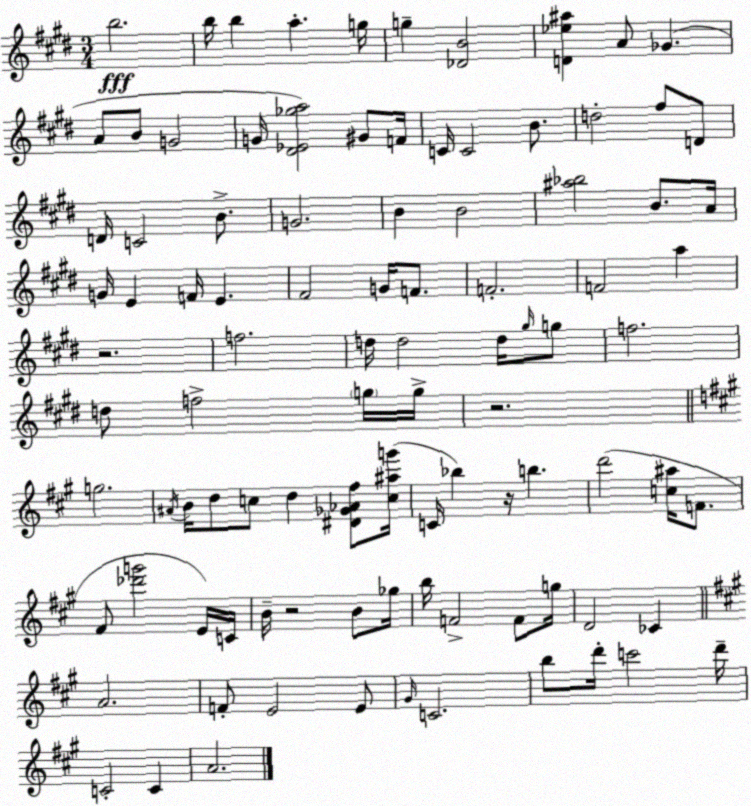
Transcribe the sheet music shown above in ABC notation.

X:1
T:
M:3/4
L:1/8
K:E
!fff!b6 | b/2 b2 .a3 =g/2 | !tenuto!=g2 [_DB]4 | [=D_e^a]2 =A (_G3 |
A B =G4 | =G/2 [D_E_ga]4) ^G =F/2 | =C/2 =C4 B3/2 | .=d4 f =D |
=D/2 =C4 !accent!B3/2 | =G6 | B2 B4 | [^a_b]4 =B3/2 =A/2 |
=G/2 E2 =F/2 E3 | F4 =G/2 =F3/2 | .=F6 | =F4 a2 |
z6 | =f6 | =d/2 =d4 =d/2 {g/2} =g | =f6 |
=d !accent!=f4 =g/2 !accent!=g/2 | z6 ||
K:A
=g6 | {/^A/2} B/2 d =c d2 [^D_G_Af] ([=c^a=g']/2 | =C/2 _b2) z/2 =b3 | (d'4 [=c^a]/2 =F3/2 |
F [_d'=g']4 E/2) =C/2 | !tenuto!B/2 z4 B _g/2 | b/2 !accent!=F4 =F =g/2 | D4 _C2 ||
K:A
A6 | .=F E4 E | {G/2} =C6 | b .d'/2 =c'4 !tenuto!d'/2 |
.=C4 =C2 | A6 |]